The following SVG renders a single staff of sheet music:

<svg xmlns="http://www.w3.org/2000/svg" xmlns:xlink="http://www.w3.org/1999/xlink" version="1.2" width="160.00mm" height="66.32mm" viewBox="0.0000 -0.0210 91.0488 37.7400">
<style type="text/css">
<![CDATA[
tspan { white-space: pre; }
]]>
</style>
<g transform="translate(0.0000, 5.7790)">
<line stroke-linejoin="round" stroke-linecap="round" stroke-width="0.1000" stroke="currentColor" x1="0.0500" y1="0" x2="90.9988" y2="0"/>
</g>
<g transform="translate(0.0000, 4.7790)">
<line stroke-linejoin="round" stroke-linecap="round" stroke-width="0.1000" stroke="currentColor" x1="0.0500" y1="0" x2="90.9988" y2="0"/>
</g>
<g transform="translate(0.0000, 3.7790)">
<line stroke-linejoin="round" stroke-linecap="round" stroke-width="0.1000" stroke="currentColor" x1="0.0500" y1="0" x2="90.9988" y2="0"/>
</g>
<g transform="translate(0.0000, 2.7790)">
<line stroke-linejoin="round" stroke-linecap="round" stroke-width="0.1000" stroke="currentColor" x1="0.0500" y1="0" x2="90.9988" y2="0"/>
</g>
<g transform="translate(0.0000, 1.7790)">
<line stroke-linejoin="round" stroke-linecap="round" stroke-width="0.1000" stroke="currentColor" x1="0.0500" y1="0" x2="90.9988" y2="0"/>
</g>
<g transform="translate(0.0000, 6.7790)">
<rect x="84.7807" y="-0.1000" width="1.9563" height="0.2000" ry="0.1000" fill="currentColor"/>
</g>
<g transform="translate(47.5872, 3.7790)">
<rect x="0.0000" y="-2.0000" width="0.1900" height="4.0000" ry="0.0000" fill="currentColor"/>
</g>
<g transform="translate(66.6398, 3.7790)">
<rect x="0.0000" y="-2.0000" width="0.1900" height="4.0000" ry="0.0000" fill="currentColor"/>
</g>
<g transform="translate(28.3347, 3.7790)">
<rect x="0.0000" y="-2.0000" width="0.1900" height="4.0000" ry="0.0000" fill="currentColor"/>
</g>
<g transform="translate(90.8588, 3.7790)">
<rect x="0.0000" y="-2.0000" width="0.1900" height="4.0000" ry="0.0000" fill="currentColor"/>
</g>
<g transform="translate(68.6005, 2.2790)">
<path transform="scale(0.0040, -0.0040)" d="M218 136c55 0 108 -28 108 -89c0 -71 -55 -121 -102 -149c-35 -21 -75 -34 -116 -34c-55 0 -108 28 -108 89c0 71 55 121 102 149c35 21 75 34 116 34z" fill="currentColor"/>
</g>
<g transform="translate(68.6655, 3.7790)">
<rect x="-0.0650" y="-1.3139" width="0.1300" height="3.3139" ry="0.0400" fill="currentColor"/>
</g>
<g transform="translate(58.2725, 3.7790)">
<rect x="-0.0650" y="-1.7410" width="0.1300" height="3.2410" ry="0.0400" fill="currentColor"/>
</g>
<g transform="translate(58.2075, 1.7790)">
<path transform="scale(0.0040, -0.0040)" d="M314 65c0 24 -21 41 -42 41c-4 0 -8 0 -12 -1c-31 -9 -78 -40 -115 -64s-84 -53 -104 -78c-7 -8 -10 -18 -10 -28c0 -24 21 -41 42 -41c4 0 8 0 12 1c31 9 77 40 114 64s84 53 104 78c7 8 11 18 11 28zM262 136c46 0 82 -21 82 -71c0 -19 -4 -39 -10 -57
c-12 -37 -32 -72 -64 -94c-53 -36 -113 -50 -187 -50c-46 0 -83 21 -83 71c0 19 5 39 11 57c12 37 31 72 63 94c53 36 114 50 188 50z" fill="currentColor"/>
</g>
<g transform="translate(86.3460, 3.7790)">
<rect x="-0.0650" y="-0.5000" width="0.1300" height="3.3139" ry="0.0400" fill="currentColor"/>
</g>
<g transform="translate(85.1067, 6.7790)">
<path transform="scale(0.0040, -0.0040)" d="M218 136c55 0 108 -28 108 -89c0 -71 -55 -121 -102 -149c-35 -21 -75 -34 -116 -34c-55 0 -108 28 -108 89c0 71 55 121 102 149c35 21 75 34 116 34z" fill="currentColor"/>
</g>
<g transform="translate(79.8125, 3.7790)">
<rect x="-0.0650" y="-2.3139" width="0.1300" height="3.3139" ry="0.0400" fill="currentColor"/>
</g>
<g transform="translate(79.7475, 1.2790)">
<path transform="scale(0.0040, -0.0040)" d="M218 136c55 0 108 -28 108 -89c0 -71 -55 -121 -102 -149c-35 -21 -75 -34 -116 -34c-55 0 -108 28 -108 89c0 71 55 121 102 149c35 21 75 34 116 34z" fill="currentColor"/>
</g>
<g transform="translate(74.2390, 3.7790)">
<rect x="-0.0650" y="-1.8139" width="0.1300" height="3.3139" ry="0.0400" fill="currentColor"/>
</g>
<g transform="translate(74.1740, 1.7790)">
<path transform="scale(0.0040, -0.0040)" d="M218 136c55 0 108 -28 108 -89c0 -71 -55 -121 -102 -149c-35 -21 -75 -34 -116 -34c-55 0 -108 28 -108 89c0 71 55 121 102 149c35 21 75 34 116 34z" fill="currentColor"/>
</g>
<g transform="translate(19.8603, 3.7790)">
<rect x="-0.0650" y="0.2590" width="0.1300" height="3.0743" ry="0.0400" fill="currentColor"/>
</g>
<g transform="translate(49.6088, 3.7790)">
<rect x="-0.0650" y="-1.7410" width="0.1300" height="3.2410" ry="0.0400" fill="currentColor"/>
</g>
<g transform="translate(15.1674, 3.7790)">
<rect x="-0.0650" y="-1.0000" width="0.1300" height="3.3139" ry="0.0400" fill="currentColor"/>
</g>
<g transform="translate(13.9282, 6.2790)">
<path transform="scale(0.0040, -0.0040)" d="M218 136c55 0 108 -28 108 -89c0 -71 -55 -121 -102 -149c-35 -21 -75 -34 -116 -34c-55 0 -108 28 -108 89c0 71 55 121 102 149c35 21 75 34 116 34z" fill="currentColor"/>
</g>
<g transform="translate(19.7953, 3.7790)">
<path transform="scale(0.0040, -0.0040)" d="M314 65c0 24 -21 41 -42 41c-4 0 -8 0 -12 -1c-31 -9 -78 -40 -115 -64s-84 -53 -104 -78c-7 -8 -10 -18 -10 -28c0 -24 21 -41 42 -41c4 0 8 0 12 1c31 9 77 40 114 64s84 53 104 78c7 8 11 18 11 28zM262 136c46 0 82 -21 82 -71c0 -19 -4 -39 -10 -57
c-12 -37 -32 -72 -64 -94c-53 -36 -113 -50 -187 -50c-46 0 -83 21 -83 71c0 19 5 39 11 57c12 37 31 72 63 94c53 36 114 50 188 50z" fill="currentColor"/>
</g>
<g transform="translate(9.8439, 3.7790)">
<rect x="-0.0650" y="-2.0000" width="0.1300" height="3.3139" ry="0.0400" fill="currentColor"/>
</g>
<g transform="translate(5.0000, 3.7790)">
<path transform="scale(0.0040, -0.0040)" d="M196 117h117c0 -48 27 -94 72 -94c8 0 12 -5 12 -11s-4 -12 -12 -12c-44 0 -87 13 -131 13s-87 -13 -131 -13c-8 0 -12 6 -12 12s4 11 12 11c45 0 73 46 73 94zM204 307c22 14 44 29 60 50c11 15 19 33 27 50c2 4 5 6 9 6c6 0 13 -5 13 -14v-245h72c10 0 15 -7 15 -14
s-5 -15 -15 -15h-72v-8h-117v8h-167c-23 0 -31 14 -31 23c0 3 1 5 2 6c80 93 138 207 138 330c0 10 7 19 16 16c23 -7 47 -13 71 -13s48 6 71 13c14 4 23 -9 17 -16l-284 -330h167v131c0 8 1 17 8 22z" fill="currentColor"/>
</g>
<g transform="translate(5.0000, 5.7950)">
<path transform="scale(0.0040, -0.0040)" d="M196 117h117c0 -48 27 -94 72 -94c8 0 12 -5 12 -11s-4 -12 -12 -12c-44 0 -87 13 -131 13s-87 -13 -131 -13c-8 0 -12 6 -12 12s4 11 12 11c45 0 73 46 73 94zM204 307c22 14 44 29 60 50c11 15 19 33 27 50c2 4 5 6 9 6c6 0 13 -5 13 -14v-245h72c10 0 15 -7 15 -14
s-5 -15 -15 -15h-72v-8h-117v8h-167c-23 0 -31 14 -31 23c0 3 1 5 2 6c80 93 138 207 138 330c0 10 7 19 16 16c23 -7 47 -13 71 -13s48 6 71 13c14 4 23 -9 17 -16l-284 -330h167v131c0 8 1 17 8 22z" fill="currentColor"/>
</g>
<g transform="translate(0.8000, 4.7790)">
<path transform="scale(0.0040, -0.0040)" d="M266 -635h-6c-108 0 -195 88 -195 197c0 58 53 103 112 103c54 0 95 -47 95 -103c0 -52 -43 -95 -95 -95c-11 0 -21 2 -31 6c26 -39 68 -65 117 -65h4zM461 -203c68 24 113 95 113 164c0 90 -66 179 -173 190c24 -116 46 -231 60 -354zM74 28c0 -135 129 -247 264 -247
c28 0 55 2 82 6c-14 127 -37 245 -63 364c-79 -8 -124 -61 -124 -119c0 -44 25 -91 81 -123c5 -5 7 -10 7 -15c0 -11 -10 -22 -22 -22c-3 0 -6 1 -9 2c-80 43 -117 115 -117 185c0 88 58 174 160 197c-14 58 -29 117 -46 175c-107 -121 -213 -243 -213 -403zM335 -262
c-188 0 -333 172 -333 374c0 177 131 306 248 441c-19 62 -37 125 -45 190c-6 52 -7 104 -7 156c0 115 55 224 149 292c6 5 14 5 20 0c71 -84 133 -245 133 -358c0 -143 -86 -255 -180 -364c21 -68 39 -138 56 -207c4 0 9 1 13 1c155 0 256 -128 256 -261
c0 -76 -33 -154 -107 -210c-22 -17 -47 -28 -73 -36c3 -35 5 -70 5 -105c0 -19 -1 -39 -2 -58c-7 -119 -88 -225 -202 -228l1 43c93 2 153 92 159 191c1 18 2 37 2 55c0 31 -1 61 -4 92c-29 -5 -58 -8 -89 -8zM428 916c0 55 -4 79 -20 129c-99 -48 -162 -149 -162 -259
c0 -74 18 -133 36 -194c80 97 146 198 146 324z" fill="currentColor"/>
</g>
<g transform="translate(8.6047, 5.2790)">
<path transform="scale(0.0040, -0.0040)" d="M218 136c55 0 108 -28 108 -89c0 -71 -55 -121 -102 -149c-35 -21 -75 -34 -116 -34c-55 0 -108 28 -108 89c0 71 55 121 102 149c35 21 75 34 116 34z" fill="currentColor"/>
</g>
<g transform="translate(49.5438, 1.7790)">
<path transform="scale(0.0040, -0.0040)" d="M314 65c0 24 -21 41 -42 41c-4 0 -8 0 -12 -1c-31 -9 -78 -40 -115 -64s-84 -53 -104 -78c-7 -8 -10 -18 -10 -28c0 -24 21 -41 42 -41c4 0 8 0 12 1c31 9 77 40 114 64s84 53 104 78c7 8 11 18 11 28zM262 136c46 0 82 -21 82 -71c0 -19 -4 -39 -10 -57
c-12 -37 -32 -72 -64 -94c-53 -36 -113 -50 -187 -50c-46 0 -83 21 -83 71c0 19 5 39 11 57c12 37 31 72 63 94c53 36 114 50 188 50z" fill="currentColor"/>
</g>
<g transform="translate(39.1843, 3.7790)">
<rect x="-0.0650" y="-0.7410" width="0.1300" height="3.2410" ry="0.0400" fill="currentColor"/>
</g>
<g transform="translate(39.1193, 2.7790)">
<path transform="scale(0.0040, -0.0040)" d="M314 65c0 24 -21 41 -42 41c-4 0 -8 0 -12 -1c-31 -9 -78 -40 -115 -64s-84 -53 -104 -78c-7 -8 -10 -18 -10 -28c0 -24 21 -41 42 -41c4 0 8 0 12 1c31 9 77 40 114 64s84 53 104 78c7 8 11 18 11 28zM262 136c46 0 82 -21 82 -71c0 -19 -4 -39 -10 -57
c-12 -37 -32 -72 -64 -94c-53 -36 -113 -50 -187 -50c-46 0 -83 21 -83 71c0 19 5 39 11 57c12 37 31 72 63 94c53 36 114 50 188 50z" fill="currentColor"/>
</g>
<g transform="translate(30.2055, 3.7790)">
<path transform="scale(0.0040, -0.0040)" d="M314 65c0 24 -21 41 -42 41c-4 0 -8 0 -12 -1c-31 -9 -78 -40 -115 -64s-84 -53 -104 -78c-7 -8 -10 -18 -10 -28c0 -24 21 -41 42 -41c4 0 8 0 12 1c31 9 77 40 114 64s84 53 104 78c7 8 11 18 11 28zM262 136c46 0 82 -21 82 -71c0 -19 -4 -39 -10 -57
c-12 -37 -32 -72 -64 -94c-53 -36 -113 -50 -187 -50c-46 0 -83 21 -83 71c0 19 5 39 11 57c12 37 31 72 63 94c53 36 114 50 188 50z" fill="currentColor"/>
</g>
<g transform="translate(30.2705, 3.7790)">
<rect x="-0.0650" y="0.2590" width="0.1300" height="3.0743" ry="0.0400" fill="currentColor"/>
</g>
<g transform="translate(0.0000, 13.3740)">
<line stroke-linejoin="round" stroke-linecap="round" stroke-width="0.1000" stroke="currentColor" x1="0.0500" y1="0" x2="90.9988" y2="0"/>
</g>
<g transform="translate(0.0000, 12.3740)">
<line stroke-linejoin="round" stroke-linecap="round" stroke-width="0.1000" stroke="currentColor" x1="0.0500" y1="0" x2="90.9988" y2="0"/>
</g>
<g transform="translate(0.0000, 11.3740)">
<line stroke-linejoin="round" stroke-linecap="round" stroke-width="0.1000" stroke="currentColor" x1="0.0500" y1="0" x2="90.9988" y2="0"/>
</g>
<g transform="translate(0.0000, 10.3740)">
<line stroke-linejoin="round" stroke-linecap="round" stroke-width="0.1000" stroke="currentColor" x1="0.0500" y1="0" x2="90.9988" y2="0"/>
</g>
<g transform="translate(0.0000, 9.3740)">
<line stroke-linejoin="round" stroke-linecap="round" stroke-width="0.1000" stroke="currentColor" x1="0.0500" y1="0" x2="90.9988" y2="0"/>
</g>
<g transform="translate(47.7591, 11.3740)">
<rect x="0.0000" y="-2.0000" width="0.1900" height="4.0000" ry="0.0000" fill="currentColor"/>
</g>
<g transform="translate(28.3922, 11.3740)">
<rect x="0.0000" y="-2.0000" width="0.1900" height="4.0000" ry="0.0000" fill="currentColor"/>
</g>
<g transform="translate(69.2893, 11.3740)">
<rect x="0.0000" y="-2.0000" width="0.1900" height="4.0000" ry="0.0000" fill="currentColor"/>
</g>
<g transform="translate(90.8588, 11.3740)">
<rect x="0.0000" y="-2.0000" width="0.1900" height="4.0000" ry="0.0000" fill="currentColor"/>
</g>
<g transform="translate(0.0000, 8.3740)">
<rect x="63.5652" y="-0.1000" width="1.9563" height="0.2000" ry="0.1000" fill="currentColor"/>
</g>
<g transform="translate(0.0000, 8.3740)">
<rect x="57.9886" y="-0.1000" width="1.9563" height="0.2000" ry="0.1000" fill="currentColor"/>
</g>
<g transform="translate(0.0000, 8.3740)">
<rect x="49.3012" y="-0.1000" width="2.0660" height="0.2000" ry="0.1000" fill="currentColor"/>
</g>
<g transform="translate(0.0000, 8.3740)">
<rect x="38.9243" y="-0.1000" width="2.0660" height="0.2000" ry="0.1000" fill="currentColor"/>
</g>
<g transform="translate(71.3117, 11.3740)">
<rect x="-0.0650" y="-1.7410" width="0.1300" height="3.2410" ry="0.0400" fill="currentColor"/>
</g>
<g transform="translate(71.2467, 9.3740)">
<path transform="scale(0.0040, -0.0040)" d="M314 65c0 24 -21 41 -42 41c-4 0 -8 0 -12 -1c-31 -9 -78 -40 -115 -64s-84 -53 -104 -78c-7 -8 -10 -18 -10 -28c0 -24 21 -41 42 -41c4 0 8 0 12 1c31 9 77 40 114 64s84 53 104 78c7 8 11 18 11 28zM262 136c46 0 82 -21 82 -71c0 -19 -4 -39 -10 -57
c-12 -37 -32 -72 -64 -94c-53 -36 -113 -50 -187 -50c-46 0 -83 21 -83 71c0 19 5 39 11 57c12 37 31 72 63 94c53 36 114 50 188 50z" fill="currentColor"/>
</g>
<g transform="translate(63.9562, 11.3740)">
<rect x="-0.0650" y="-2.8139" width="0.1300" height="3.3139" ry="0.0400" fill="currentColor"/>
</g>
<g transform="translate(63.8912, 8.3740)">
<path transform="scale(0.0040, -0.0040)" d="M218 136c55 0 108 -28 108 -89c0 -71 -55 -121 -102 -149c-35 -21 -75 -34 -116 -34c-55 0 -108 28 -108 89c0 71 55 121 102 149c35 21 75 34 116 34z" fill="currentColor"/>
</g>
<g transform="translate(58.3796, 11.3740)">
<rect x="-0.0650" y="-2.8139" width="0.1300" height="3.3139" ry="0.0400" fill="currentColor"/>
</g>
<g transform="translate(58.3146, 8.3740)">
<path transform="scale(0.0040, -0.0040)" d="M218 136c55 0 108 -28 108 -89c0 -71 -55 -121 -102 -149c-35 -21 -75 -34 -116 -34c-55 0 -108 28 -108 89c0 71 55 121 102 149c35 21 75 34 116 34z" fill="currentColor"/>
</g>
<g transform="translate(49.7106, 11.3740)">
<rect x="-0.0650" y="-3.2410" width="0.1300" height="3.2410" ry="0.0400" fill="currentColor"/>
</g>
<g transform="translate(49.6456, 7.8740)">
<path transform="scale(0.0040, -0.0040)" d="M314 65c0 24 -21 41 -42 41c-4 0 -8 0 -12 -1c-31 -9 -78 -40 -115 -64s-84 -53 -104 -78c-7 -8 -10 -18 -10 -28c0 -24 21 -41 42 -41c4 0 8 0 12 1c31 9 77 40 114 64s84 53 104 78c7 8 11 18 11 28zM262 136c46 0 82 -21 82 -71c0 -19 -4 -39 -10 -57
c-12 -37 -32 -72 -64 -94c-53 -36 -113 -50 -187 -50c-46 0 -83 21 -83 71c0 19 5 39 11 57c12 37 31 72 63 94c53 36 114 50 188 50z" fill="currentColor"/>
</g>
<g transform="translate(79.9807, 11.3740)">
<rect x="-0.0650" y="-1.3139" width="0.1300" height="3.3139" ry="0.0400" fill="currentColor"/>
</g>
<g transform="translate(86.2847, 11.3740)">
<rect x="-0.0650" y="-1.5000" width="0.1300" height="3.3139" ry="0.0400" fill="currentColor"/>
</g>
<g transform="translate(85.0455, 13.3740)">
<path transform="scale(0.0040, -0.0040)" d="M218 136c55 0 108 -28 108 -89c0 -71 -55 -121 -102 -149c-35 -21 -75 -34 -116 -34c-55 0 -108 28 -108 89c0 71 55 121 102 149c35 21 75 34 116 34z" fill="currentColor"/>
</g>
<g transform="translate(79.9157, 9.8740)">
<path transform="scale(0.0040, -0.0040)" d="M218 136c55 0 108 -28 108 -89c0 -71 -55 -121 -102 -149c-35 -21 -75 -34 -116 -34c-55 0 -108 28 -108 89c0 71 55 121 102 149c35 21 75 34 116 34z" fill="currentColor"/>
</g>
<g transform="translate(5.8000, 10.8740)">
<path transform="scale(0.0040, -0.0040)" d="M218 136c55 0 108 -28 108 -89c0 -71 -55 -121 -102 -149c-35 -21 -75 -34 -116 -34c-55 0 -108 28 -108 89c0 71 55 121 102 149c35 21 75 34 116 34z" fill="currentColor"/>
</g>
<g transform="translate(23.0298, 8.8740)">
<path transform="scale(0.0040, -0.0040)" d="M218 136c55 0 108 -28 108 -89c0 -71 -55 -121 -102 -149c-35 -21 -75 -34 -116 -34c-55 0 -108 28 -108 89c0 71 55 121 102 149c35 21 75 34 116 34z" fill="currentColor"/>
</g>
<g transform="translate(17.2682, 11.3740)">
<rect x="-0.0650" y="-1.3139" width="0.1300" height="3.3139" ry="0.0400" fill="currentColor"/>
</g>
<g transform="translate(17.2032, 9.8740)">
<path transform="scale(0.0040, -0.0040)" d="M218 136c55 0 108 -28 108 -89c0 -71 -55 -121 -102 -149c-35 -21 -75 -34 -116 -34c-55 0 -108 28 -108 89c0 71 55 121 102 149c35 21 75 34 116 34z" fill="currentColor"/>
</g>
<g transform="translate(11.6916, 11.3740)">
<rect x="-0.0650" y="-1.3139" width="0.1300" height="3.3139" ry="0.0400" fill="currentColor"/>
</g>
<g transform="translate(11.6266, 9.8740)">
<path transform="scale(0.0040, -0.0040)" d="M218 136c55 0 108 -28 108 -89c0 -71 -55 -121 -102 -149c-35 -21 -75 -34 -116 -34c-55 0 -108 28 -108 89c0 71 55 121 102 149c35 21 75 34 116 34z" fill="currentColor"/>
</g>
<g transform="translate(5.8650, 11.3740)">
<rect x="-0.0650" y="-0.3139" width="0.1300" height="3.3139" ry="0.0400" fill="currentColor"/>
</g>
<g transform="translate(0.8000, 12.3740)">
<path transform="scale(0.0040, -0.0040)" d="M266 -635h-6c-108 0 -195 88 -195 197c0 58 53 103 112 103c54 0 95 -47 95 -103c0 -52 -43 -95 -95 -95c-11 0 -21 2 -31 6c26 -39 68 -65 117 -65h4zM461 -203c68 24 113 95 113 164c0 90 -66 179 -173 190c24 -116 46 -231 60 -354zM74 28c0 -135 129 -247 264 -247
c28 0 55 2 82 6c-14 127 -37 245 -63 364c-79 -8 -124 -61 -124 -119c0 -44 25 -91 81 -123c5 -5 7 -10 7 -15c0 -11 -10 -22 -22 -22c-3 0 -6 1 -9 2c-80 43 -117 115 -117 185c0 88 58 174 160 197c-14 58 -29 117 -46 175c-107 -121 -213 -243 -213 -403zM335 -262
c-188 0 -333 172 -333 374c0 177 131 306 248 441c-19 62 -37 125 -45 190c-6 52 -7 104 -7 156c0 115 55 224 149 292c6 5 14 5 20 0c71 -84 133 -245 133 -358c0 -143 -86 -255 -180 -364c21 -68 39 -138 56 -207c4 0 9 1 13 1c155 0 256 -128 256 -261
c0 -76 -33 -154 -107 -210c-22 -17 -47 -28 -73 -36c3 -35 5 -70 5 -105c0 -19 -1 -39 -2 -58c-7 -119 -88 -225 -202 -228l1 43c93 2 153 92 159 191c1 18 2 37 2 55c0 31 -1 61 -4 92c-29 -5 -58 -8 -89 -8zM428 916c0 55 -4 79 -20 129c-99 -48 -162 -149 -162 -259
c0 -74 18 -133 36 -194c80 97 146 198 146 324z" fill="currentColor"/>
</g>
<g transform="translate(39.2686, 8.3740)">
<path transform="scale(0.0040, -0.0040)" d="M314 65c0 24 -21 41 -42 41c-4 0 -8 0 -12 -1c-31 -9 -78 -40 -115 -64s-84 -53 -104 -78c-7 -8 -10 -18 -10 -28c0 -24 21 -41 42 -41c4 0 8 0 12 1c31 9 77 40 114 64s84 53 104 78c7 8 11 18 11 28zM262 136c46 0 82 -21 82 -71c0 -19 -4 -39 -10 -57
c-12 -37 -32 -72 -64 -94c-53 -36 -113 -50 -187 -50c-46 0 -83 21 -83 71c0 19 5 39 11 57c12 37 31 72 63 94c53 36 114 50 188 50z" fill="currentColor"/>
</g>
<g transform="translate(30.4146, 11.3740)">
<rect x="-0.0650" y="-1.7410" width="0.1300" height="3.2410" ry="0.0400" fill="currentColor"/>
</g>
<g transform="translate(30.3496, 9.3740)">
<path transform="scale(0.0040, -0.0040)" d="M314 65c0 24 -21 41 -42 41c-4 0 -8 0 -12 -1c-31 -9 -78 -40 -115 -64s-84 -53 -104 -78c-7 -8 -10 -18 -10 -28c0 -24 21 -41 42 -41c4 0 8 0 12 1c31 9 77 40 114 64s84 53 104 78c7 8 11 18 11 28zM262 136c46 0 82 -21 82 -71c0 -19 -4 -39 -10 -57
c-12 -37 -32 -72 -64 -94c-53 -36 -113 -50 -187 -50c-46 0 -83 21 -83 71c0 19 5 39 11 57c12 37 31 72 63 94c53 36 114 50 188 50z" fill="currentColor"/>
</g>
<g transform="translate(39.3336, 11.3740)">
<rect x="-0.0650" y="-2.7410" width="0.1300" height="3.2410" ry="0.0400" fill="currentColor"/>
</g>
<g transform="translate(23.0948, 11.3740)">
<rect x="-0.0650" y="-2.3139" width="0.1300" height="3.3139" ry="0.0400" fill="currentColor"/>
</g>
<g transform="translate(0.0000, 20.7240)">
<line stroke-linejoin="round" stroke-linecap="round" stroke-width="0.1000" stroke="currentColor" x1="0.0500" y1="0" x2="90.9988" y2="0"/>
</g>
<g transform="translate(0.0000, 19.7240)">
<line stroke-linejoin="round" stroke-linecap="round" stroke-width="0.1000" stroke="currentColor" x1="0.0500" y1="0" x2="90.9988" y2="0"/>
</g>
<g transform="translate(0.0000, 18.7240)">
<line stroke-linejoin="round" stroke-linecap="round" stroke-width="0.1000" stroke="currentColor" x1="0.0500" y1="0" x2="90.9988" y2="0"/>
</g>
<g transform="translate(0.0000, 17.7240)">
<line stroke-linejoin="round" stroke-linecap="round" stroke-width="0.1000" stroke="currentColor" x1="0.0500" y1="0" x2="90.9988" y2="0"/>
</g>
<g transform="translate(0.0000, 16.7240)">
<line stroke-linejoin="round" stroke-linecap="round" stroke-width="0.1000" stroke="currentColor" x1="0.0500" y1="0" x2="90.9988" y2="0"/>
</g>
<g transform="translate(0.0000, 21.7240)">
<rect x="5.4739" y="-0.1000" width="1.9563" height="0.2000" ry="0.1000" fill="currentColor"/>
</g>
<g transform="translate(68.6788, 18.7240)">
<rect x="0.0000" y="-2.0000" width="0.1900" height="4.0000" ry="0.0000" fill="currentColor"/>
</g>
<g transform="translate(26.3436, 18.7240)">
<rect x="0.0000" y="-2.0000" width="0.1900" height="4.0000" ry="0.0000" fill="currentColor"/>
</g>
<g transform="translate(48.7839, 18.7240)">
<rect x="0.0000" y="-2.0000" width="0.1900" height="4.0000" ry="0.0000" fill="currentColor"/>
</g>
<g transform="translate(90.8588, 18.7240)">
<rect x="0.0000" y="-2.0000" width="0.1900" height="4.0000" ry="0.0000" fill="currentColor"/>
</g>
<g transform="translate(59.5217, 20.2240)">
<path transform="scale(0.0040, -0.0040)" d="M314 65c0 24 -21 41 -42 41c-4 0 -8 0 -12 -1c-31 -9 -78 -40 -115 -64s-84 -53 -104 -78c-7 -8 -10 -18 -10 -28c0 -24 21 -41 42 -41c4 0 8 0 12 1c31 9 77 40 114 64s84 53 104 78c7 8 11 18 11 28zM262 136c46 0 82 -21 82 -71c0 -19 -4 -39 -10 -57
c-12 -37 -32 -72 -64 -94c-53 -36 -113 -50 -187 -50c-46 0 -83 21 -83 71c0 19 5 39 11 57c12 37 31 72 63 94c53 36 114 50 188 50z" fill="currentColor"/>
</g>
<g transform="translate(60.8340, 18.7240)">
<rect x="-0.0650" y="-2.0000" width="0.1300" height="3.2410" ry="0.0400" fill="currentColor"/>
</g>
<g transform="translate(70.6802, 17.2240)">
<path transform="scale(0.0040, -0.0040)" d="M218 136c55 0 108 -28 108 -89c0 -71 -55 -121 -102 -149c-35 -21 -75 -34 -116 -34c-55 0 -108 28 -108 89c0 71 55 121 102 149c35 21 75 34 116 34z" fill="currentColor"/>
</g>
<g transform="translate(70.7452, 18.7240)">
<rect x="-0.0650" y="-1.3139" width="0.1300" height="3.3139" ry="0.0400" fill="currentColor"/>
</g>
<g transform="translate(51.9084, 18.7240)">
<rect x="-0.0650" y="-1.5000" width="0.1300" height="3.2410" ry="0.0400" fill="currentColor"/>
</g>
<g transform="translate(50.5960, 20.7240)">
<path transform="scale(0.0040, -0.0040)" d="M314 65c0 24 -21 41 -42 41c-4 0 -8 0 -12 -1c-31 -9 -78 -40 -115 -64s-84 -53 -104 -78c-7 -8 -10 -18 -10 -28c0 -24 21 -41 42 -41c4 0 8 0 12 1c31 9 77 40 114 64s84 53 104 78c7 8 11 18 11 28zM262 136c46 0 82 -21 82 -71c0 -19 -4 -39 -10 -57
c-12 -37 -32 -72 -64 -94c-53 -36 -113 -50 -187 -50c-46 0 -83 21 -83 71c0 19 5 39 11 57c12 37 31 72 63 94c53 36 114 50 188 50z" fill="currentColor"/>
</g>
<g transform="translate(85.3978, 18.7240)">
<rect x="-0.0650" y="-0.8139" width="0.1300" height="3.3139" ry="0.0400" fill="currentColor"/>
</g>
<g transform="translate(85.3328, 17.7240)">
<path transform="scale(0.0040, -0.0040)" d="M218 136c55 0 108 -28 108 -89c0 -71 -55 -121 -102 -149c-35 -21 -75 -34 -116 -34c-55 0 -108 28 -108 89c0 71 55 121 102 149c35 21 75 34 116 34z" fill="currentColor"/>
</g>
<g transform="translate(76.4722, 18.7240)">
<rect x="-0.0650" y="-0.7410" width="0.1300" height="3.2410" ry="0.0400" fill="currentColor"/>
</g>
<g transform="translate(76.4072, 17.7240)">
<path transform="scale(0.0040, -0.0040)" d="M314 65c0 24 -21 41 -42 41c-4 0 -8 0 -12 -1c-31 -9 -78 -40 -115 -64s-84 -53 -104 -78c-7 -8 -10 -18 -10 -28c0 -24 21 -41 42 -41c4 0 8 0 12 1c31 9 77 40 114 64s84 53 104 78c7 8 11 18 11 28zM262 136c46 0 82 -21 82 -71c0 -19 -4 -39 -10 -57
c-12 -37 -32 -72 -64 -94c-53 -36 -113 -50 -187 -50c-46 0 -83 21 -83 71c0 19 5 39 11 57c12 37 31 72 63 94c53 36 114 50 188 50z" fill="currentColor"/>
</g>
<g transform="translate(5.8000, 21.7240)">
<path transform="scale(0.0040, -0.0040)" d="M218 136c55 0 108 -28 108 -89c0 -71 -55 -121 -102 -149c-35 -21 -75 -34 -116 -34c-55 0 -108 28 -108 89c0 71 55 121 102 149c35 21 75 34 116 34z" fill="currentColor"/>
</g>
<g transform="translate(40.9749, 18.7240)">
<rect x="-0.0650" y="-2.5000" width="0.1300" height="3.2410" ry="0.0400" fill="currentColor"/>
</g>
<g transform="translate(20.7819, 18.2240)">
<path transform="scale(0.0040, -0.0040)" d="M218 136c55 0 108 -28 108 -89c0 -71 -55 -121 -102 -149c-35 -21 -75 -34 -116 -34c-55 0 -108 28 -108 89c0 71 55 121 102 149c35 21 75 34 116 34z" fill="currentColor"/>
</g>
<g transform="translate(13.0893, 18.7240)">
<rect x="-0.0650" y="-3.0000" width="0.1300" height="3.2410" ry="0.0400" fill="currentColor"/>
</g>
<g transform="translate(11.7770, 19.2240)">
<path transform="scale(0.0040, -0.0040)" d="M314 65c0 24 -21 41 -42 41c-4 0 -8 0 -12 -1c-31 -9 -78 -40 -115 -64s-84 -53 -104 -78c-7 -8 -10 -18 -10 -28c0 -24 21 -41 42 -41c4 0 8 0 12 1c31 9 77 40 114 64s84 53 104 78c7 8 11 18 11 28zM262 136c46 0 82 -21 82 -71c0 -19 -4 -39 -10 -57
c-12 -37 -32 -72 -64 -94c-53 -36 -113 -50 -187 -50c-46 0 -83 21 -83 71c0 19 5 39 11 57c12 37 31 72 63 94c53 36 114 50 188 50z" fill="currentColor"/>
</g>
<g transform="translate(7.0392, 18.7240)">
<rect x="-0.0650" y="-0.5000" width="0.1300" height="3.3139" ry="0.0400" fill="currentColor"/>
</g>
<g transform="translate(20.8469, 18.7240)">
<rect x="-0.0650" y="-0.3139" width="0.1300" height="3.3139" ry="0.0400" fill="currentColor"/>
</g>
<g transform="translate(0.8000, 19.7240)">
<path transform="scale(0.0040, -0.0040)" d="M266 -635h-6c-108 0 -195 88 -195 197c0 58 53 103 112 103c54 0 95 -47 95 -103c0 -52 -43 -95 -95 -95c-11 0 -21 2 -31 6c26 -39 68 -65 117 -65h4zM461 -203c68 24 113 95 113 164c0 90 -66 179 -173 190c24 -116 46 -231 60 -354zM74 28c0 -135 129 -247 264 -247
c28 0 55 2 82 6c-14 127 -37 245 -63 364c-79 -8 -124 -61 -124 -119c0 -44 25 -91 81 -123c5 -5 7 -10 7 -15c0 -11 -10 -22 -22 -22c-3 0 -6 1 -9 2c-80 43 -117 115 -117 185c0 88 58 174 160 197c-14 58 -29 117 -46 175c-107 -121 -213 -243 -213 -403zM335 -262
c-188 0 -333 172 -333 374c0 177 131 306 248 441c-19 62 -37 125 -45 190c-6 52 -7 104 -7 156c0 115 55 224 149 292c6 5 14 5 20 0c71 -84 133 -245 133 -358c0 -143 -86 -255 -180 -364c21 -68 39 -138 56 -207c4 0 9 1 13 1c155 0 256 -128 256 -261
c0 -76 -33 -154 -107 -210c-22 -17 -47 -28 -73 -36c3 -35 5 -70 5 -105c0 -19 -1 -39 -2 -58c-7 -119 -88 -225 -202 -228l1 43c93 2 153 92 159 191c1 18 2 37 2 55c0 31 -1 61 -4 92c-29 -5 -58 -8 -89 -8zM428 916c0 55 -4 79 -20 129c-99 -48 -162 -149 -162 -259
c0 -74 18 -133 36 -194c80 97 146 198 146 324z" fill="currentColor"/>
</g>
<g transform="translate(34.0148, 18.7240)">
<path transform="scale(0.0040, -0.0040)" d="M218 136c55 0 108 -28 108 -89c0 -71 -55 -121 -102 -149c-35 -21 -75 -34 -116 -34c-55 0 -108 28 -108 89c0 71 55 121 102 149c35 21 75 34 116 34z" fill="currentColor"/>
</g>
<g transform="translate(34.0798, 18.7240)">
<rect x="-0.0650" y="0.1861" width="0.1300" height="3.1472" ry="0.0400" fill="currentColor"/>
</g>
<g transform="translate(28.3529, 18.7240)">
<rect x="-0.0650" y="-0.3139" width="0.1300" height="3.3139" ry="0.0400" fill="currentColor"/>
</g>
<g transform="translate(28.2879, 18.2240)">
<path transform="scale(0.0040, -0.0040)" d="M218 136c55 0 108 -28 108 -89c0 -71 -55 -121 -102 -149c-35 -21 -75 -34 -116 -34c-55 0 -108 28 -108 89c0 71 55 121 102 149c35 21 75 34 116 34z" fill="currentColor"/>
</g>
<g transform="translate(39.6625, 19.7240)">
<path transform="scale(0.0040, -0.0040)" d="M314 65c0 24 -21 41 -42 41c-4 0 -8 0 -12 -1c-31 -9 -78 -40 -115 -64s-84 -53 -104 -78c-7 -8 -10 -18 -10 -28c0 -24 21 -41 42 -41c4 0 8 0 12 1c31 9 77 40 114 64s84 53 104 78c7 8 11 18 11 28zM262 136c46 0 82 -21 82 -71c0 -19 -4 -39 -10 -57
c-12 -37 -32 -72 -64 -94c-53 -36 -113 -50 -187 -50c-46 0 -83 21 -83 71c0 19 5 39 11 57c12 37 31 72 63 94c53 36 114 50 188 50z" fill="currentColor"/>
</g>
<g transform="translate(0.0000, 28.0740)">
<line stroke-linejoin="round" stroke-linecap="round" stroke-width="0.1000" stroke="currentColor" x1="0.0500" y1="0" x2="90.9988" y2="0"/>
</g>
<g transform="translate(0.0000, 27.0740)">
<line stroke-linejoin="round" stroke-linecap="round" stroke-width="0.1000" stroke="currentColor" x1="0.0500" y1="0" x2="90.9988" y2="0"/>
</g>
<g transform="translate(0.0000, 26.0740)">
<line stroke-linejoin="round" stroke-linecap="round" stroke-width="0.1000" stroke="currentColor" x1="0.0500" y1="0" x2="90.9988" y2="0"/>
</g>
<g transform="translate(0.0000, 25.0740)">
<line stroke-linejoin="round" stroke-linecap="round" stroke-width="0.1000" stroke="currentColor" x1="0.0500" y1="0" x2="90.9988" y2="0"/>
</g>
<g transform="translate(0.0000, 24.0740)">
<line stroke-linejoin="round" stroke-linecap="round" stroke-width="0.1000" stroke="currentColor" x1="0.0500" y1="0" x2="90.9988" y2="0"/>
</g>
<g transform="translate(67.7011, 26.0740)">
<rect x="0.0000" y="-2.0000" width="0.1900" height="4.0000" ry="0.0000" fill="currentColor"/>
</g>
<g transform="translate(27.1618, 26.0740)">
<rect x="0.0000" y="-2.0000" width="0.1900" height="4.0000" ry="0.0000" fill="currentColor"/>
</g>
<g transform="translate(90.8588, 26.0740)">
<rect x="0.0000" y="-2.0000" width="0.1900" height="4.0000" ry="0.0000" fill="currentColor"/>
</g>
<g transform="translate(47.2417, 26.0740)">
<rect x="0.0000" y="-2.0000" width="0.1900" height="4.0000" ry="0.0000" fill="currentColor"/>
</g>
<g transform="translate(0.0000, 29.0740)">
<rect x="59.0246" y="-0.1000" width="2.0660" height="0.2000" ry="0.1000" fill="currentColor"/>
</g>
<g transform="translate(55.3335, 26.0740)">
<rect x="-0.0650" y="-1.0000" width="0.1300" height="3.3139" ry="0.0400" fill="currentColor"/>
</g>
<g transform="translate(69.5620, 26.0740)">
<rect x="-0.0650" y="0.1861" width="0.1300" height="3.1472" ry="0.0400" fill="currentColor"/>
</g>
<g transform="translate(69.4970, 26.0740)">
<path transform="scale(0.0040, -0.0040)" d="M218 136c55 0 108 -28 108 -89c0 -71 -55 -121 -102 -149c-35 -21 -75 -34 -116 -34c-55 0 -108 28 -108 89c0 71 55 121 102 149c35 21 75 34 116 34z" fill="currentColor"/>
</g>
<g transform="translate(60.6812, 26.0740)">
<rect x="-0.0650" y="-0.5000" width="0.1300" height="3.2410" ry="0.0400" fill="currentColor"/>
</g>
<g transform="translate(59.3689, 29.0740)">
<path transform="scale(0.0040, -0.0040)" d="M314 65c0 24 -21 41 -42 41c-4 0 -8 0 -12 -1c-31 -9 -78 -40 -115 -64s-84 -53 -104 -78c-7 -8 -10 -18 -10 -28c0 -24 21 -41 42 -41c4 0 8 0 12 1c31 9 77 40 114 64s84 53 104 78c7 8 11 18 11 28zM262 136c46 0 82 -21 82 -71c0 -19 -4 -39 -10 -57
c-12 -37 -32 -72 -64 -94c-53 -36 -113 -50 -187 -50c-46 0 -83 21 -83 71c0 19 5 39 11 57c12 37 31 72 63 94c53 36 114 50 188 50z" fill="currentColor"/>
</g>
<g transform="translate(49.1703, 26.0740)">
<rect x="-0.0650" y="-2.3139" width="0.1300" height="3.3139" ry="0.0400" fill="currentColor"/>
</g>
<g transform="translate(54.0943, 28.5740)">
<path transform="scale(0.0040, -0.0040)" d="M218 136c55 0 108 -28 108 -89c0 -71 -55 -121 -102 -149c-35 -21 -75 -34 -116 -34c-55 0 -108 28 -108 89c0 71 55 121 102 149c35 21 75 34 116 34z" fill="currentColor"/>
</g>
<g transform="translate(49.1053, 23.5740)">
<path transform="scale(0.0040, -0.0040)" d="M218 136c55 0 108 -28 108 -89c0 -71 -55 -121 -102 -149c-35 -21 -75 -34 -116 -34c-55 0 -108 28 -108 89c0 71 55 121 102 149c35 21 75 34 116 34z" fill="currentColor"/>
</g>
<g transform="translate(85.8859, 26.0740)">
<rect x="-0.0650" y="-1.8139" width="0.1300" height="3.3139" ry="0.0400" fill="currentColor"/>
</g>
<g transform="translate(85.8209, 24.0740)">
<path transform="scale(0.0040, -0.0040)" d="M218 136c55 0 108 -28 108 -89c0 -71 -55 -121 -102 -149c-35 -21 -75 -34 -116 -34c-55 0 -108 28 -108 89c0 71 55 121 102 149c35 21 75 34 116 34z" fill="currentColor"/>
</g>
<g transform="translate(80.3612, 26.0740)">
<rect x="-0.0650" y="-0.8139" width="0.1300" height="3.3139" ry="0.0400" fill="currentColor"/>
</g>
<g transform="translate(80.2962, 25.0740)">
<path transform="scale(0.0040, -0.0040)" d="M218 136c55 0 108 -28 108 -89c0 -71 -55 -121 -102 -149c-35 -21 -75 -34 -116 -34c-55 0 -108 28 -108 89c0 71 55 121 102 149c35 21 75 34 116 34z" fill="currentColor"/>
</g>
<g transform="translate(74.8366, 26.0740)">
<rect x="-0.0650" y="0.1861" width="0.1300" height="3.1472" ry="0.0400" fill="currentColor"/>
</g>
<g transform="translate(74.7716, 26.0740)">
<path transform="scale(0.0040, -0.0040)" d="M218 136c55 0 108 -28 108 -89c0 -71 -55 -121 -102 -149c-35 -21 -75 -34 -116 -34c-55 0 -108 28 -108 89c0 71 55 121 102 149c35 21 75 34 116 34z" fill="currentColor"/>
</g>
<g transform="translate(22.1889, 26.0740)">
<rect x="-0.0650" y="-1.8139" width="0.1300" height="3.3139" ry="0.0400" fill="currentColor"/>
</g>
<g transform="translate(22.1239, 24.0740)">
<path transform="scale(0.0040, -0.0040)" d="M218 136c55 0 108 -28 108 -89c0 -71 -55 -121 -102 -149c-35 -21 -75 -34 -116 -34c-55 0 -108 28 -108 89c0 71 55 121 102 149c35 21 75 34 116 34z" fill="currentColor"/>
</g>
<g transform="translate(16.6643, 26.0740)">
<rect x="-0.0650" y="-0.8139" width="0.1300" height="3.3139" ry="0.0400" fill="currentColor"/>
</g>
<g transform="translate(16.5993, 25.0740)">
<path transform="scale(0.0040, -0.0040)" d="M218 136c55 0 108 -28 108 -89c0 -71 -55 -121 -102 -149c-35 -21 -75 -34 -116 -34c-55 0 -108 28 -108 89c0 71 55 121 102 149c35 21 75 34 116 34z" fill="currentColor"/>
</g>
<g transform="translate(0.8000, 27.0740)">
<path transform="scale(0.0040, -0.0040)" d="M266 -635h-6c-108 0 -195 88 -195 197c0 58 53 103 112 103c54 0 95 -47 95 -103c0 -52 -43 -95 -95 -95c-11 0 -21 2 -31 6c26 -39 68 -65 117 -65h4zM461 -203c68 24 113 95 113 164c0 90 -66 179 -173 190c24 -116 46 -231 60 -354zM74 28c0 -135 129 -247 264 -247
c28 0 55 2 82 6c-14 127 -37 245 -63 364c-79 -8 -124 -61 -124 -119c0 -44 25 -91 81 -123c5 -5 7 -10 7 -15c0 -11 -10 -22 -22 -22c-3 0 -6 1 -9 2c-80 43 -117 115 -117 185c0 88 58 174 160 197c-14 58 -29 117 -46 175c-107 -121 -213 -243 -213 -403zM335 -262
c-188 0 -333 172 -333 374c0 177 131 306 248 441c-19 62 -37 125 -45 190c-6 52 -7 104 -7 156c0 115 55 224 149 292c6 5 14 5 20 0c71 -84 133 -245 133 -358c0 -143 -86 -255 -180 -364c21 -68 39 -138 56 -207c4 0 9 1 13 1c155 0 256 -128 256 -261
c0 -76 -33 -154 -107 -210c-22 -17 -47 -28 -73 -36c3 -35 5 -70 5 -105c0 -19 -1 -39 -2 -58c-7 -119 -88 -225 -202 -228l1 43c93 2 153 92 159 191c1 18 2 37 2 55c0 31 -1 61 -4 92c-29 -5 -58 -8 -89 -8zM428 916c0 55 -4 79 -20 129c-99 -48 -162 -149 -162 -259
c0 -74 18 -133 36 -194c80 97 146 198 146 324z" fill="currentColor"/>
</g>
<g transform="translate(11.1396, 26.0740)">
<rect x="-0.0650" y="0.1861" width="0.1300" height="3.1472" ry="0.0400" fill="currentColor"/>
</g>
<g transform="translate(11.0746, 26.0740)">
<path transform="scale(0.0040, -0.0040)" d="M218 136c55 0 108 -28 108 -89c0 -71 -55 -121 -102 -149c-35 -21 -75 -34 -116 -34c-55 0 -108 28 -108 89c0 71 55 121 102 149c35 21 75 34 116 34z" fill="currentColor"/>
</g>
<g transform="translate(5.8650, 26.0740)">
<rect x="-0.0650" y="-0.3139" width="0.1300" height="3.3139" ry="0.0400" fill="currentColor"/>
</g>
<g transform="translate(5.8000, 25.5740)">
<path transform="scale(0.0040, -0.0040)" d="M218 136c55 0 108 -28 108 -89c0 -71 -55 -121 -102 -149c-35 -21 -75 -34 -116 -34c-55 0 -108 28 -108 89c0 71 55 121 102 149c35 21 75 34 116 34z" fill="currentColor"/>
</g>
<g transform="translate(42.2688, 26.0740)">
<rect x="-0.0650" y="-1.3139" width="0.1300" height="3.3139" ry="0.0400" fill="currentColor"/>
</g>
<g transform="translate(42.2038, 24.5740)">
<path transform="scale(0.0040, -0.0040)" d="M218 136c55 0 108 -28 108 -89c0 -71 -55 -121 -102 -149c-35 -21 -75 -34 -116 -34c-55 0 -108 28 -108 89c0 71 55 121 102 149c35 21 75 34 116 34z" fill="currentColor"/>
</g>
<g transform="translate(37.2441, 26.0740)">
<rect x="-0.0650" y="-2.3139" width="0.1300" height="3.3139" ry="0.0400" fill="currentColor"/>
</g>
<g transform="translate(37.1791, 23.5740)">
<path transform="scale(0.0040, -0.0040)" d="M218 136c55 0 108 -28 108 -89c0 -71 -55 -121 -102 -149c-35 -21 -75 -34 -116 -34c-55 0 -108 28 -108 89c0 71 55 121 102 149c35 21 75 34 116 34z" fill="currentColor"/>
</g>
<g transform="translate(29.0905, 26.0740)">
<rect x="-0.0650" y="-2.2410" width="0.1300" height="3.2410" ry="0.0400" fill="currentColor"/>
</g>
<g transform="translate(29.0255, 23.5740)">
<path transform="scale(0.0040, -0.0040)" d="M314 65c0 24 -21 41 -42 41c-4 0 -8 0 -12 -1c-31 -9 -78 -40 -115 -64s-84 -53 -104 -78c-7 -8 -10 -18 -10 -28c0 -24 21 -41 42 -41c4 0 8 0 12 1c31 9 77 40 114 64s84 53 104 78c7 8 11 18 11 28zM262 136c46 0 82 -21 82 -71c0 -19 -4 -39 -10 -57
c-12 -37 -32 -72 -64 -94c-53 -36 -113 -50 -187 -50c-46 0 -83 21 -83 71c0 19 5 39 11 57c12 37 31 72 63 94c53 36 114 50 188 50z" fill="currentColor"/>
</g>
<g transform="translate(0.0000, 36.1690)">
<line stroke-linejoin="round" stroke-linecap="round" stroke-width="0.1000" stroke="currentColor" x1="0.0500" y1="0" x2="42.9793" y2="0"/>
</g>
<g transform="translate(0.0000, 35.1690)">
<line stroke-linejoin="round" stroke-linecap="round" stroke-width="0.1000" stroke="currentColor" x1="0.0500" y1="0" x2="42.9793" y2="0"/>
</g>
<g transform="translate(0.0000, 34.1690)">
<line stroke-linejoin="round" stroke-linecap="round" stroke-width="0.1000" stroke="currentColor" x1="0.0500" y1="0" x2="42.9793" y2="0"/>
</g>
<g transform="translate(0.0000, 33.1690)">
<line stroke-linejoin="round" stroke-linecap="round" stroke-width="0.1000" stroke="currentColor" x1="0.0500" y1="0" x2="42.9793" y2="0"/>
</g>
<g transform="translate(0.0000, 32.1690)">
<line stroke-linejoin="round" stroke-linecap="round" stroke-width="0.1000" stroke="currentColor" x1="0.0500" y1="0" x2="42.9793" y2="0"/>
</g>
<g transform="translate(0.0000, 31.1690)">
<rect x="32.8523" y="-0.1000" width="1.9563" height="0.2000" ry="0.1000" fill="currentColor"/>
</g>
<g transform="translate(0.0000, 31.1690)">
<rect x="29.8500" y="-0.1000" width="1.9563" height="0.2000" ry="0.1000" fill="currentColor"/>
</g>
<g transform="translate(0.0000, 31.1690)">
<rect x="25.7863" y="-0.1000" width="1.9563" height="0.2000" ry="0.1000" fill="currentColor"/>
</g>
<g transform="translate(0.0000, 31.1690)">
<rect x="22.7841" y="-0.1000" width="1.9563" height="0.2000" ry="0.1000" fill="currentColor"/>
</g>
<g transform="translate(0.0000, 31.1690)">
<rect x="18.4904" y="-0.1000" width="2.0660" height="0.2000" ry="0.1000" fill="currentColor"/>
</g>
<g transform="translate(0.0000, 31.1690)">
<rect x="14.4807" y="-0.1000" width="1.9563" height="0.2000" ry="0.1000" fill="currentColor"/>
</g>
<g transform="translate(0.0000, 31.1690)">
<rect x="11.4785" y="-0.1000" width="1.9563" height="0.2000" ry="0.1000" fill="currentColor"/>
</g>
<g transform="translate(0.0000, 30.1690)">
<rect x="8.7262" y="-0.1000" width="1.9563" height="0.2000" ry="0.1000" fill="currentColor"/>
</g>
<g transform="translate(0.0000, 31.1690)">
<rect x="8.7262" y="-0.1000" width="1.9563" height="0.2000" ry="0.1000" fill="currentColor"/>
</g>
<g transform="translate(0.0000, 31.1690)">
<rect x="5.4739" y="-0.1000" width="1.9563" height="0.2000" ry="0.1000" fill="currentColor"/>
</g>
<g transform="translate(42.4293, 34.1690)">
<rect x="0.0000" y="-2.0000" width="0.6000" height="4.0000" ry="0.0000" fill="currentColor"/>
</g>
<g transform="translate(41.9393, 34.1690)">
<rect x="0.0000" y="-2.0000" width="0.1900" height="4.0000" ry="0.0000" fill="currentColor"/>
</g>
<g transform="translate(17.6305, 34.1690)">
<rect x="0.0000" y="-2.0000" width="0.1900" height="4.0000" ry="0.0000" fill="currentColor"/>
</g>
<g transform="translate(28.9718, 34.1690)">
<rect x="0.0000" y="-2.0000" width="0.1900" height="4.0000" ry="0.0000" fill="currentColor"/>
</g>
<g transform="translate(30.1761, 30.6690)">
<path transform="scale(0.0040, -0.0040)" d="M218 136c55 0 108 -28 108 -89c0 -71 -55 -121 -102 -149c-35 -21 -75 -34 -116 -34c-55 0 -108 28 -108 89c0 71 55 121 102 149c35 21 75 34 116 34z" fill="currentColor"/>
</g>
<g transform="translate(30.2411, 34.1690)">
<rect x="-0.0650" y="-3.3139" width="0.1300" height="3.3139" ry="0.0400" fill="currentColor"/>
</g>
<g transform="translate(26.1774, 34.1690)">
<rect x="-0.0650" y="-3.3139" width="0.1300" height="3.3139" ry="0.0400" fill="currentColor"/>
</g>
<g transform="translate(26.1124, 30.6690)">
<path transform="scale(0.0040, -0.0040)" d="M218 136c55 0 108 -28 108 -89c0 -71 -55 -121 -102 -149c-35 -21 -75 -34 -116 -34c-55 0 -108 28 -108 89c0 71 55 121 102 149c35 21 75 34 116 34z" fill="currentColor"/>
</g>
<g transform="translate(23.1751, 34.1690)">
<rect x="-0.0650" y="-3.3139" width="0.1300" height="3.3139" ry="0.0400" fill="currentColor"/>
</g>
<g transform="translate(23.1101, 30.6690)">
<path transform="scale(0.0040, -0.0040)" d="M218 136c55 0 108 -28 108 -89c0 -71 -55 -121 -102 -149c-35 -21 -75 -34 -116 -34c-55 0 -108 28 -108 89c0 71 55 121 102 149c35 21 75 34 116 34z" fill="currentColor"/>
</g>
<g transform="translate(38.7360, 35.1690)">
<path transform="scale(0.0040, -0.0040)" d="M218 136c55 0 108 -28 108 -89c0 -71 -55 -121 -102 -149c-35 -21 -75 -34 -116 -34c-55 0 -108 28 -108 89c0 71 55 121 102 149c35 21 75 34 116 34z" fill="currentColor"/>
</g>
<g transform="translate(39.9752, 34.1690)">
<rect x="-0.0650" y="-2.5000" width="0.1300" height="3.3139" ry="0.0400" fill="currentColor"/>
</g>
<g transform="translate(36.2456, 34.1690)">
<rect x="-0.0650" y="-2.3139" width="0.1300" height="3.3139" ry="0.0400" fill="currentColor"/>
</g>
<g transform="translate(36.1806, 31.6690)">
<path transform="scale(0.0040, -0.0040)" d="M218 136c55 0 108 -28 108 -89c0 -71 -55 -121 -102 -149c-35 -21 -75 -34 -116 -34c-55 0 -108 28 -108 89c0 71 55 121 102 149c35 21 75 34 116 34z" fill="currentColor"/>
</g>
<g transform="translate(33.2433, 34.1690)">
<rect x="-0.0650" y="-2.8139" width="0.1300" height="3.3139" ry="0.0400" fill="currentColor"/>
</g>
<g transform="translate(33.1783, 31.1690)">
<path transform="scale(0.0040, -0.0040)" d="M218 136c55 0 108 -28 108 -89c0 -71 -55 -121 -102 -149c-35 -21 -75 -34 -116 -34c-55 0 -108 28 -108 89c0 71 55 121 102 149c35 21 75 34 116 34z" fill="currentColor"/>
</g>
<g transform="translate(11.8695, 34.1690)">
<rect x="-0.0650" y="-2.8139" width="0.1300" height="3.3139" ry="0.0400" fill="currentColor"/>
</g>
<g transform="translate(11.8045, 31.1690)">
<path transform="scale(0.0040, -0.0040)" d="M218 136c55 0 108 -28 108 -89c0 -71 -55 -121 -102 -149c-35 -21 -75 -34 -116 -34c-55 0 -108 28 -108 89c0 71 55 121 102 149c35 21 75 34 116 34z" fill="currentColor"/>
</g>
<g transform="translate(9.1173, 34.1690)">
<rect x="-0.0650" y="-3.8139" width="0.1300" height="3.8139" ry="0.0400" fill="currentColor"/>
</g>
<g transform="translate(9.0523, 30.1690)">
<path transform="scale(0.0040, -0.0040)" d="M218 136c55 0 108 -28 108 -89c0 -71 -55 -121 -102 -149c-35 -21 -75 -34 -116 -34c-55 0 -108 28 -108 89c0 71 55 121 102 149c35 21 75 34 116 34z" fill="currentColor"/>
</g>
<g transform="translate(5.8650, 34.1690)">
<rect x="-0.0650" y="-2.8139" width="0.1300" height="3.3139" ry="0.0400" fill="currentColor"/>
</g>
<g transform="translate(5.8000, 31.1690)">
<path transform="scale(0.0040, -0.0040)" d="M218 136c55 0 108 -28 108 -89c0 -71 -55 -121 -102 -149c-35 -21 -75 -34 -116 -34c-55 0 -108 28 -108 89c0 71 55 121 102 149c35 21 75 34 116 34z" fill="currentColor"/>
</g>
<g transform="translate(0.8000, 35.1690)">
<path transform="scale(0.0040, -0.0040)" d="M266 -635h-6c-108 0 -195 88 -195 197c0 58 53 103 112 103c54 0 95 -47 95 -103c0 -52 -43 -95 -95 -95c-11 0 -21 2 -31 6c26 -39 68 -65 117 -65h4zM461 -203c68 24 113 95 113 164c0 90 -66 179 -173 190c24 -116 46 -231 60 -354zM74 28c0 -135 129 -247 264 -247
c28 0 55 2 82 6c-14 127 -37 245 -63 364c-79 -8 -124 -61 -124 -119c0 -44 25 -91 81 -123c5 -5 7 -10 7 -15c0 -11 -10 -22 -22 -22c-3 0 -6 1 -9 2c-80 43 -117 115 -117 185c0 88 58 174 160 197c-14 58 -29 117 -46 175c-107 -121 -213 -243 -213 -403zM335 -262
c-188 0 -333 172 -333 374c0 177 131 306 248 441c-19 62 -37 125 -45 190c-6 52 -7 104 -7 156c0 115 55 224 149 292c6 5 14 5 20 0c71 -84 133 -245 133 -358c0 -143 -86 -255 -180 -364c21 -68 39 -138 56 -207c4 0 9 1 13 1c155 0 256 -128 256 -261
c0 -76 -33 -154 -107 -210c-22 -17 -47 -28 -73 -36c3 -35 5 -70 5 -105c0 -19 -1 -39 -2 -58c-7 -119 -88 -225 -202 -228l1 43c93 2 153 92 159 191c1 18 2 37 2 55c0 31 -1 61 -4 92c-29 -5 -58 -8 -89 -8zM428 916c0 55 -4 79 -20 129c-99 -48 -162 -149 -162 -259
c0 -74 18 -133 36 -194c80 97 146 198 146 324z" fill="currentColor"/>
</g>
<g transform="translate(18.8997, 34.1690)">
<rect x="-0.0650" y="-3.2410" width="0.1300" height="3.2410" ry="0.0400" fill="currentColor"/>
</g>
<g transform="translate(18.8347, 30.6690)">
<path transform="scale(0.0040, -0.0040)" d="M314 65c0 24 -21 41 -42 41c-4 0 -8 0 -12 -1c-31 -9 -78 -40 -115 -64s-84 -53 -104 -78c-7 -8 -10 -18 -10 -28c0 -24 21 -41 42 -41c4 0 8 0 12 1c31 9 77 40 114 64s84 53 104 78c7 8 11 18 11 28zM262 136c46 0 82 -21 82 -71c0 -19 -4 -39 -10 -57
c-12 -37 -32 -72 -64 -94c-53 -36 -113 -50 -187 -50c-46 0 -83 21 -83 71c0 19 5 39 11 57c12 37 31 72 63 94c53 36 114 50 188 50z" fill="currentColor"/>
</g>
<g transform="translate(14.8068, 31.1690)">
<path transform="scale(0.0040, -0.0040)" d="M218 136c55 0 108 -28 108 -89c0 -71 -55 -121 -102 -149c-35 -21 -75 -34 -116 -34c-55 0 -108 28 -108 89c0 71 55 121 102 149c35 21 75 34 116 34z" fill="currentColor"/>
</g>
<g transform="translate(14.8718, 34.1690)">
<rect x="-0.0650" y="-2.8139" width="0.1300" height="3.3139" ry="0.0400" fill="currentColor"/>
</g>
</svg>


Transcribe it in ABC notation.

X:1
T:
M:4/4
L:1/8
K:C
F2 D2 B4 | B4 d4 | f4 f4 | e2 f2 g2 C2 |
c2 e2 e2 g2 | f4 a4 | b4 a2 a2 | f4 e2 E2 |
C2 A4 c2 | c2 B2 G4 | E4 F4 | e2 d4 d2 |
c2 B2 d2 f2 | g4 g2 e2 | g2 D2 C4 | B2 B2 d2 f2 |
a2 c'2 a2 a2 | b4 b2 b2 | b2 a2 g2 G2 |]